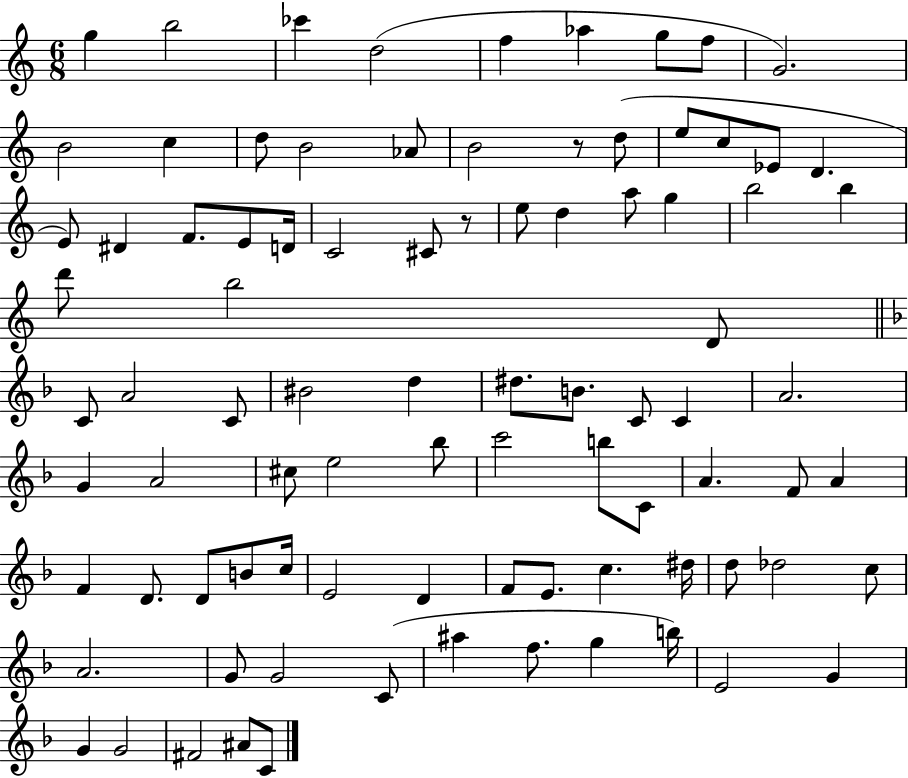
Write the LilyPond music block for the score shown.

{
  \clef treble
  \numericTimeSignature
  \time 6/8
  \key c \major
  g''4 b''2 | ces'''4 d''2( | f''4 aes''4 g''8 f''8 | g'2.) | \break b'2 c''4 | d''8 b'2 aes'8 | b'2 r8 d''8( | e''8 c''8 ees'8 d'4. | \break e'8) dis'4 f'8. e'8 d'16 | c'2 cis'8 r8 | e''8 d''4 a''8 g''4 | b''2 b''4 | \break d'''8 b''2 d'8 | \bar "||" \break \key f \major c'8 a'2 c'8 | bis'2 d''4 | dis''8. b'8. c'8 c'4 | a'2. | \break g'4 a'2 | cis''8 e''2 bes''8 | c'''2 b''8 c'8 | a'4. f'8 a'4 | \break f'4 d'8. d'8 b'8 c''16 | e'2 d'4 | f'8 e'8. c''4. dis''16 | d''8 des''2 c''8 | \break a'2. | g'8 g'2 c'8( | ais''4 f''8. g''4 b''16) | e'2 g'4 | \break g'4 g'2 | fis'2 ais'8 c'8 | \bar "|."
}